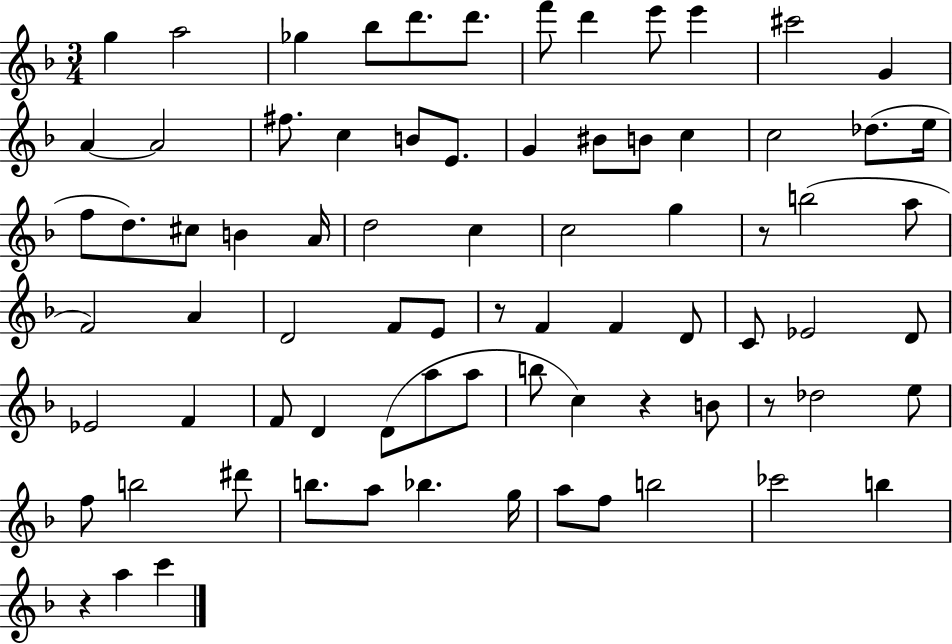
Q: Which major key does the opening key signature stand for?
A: F major